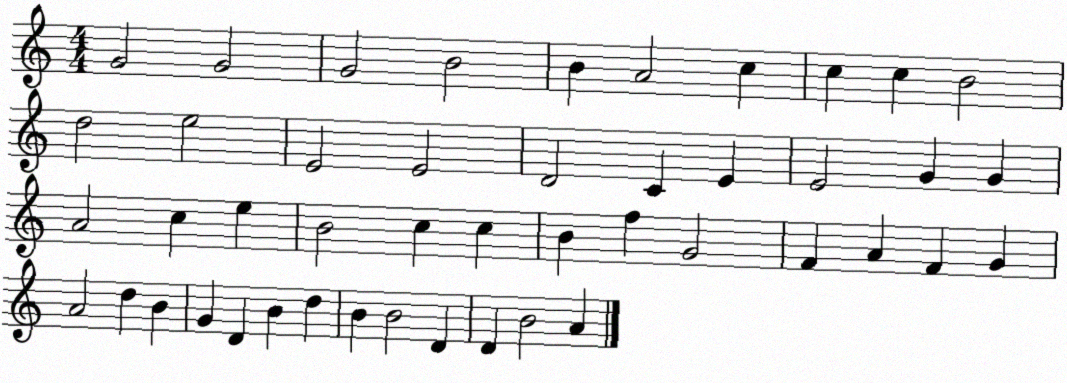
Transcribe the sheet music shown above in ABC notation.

X:1
T:
M:4/4
L:1/8
K:C
G4 G4 | G4 B4 | B2 A4 c2 | c2 c2 B4 |
d4 e4 | E4 E4 | D4 C2 E2 | E4 G2 G2 |
A4 c2 e2 | B4 c2 c2 | B2 f2 G4 | F2 A2 F2 G2 |
A4 d2 B2 | G2 D2 B2 d2 | B2 B4 D2 | D2 B4 A2 |]